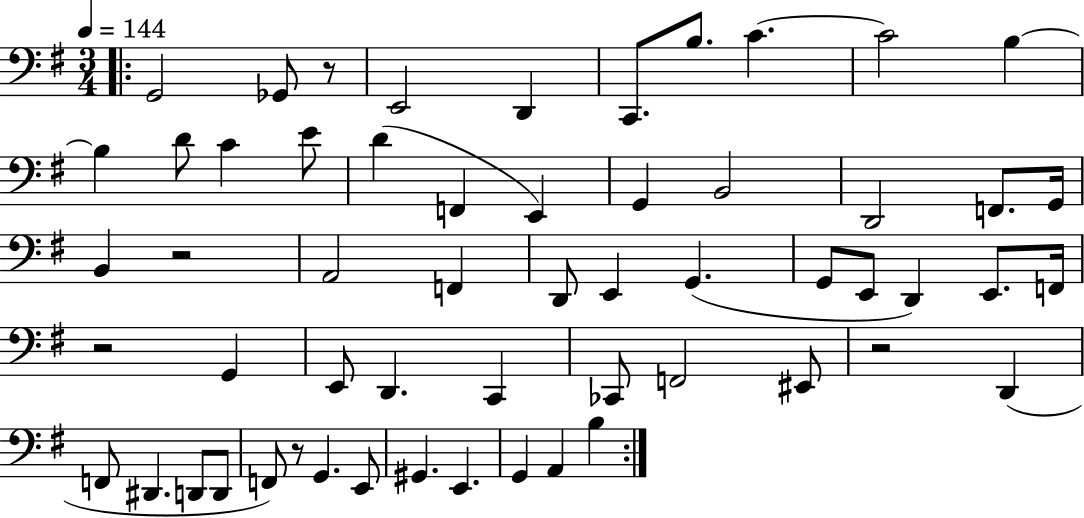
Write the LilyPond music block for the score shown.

{
  \clef bass
  \numericTimeSignature
  \time 3/4
  \key g \major
  \tempo 4 = 144
  \repeat volta 2 { \bar ".|:" g,2 ges,8 r8 | e,2 d,4 | c,8. b8. c'4.~ | c'2 b4~ | \break b4 d'8 c'4 e'8 | d'4( f,4 e,4) | g,4 b,2 | d,2 f,8. g,16 | \break b,4 r2 | a,2 f,4 | d,8 e,4 g,4.( | g,8 e,8 d,4) e,8. f,16 | \break r2 g,4 | e,8 d,4. c,4 | ces,8 f,2 eis,8 | r2 d,4( | \break f,8 dis,4. d,8 d,8 | f,8) r8 g,4. e,8 | gis,4. e,4. | g,4 a,4 b4 | \break }
}